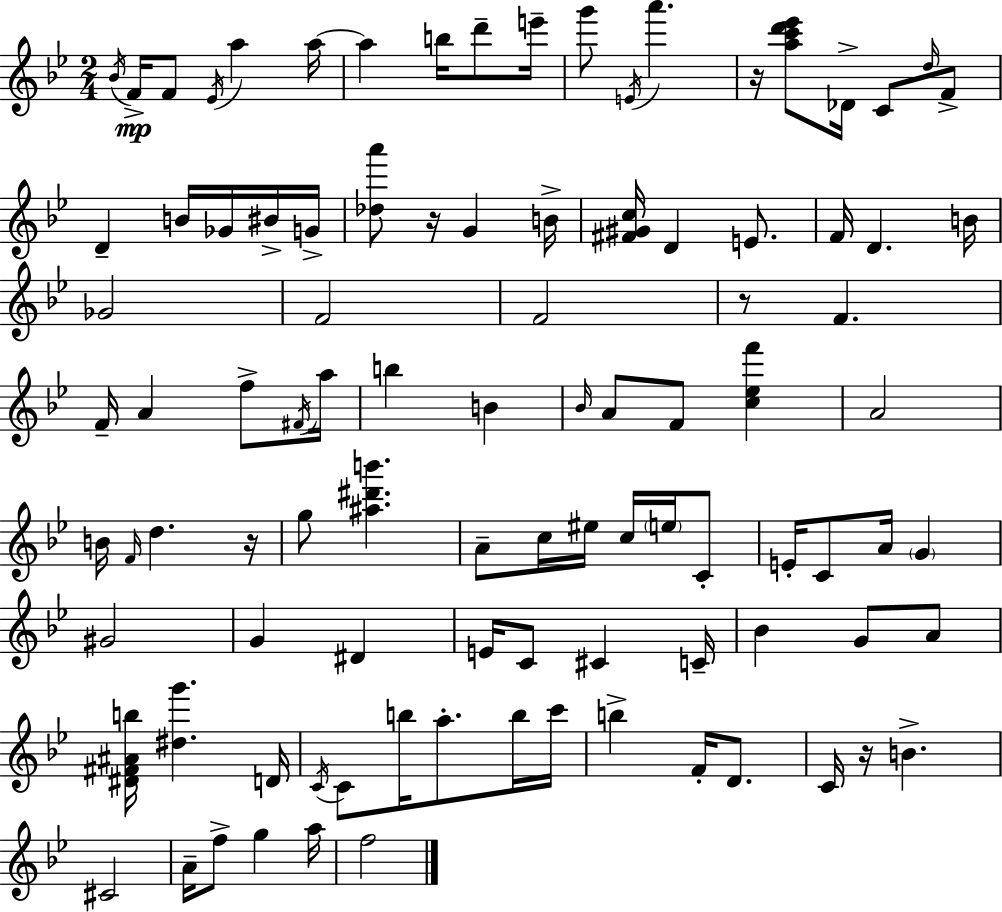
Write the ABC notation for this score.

X:1
T:
M:2/4
L:1/8
K:Gm
{/B/2} !mp!!accent!F/2 F {/E/2} a2 a/2- | a2 =b/2 !tenuto!d' !tenuto!=e'/2 | g' {/=E/2} a'3 | z/2 [ac'd'e'] !accent!_D/2 C {=d/2} !accent!F |
!tenuto!D2 =B/2 _G/2 !accent!^B/2 !accent!=G/2 | [_da'] z/2 G2 !accent!=B/2 | [^F^Gc]/2 D2 =E3/2 | F/2 D3 =B/2 |
_G4 | F4 | F4 | z F3 |
!tenuto!F/2 A2 !accent!f {/^F/2} a/2 | =b2 =B2 | {B/2} A F [cef']2 | A4 |
=B/2 {F/2} d3 z/2 | g [^a^d'=b']3 | !tenuto!A c/2 ^e/2 c/2 =e/2 .C | .=E/2 C A/2 G2 |
^G4 | G2 ^D2 | =E/2 C ^C2 !tenuto!=C/2 | B2 G A |
[^D^F^A=b]/2 [^dg']3 =D/2 | {/C/2} C =b/2 .a3/2 =b/2 c'/2 | !accent!=b2 .F/2 D3/2 | C/2 z/2 !accent!=B3 |
^C4 | !tenuto!A/2 !accent!f g2 a/2 | f4 |]